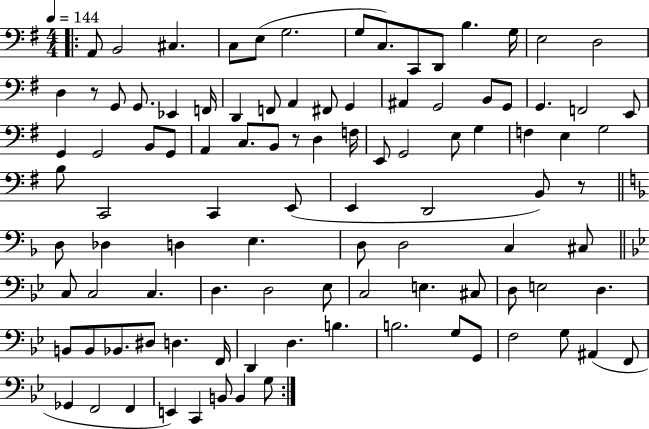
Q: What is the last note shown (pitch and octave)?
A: G3